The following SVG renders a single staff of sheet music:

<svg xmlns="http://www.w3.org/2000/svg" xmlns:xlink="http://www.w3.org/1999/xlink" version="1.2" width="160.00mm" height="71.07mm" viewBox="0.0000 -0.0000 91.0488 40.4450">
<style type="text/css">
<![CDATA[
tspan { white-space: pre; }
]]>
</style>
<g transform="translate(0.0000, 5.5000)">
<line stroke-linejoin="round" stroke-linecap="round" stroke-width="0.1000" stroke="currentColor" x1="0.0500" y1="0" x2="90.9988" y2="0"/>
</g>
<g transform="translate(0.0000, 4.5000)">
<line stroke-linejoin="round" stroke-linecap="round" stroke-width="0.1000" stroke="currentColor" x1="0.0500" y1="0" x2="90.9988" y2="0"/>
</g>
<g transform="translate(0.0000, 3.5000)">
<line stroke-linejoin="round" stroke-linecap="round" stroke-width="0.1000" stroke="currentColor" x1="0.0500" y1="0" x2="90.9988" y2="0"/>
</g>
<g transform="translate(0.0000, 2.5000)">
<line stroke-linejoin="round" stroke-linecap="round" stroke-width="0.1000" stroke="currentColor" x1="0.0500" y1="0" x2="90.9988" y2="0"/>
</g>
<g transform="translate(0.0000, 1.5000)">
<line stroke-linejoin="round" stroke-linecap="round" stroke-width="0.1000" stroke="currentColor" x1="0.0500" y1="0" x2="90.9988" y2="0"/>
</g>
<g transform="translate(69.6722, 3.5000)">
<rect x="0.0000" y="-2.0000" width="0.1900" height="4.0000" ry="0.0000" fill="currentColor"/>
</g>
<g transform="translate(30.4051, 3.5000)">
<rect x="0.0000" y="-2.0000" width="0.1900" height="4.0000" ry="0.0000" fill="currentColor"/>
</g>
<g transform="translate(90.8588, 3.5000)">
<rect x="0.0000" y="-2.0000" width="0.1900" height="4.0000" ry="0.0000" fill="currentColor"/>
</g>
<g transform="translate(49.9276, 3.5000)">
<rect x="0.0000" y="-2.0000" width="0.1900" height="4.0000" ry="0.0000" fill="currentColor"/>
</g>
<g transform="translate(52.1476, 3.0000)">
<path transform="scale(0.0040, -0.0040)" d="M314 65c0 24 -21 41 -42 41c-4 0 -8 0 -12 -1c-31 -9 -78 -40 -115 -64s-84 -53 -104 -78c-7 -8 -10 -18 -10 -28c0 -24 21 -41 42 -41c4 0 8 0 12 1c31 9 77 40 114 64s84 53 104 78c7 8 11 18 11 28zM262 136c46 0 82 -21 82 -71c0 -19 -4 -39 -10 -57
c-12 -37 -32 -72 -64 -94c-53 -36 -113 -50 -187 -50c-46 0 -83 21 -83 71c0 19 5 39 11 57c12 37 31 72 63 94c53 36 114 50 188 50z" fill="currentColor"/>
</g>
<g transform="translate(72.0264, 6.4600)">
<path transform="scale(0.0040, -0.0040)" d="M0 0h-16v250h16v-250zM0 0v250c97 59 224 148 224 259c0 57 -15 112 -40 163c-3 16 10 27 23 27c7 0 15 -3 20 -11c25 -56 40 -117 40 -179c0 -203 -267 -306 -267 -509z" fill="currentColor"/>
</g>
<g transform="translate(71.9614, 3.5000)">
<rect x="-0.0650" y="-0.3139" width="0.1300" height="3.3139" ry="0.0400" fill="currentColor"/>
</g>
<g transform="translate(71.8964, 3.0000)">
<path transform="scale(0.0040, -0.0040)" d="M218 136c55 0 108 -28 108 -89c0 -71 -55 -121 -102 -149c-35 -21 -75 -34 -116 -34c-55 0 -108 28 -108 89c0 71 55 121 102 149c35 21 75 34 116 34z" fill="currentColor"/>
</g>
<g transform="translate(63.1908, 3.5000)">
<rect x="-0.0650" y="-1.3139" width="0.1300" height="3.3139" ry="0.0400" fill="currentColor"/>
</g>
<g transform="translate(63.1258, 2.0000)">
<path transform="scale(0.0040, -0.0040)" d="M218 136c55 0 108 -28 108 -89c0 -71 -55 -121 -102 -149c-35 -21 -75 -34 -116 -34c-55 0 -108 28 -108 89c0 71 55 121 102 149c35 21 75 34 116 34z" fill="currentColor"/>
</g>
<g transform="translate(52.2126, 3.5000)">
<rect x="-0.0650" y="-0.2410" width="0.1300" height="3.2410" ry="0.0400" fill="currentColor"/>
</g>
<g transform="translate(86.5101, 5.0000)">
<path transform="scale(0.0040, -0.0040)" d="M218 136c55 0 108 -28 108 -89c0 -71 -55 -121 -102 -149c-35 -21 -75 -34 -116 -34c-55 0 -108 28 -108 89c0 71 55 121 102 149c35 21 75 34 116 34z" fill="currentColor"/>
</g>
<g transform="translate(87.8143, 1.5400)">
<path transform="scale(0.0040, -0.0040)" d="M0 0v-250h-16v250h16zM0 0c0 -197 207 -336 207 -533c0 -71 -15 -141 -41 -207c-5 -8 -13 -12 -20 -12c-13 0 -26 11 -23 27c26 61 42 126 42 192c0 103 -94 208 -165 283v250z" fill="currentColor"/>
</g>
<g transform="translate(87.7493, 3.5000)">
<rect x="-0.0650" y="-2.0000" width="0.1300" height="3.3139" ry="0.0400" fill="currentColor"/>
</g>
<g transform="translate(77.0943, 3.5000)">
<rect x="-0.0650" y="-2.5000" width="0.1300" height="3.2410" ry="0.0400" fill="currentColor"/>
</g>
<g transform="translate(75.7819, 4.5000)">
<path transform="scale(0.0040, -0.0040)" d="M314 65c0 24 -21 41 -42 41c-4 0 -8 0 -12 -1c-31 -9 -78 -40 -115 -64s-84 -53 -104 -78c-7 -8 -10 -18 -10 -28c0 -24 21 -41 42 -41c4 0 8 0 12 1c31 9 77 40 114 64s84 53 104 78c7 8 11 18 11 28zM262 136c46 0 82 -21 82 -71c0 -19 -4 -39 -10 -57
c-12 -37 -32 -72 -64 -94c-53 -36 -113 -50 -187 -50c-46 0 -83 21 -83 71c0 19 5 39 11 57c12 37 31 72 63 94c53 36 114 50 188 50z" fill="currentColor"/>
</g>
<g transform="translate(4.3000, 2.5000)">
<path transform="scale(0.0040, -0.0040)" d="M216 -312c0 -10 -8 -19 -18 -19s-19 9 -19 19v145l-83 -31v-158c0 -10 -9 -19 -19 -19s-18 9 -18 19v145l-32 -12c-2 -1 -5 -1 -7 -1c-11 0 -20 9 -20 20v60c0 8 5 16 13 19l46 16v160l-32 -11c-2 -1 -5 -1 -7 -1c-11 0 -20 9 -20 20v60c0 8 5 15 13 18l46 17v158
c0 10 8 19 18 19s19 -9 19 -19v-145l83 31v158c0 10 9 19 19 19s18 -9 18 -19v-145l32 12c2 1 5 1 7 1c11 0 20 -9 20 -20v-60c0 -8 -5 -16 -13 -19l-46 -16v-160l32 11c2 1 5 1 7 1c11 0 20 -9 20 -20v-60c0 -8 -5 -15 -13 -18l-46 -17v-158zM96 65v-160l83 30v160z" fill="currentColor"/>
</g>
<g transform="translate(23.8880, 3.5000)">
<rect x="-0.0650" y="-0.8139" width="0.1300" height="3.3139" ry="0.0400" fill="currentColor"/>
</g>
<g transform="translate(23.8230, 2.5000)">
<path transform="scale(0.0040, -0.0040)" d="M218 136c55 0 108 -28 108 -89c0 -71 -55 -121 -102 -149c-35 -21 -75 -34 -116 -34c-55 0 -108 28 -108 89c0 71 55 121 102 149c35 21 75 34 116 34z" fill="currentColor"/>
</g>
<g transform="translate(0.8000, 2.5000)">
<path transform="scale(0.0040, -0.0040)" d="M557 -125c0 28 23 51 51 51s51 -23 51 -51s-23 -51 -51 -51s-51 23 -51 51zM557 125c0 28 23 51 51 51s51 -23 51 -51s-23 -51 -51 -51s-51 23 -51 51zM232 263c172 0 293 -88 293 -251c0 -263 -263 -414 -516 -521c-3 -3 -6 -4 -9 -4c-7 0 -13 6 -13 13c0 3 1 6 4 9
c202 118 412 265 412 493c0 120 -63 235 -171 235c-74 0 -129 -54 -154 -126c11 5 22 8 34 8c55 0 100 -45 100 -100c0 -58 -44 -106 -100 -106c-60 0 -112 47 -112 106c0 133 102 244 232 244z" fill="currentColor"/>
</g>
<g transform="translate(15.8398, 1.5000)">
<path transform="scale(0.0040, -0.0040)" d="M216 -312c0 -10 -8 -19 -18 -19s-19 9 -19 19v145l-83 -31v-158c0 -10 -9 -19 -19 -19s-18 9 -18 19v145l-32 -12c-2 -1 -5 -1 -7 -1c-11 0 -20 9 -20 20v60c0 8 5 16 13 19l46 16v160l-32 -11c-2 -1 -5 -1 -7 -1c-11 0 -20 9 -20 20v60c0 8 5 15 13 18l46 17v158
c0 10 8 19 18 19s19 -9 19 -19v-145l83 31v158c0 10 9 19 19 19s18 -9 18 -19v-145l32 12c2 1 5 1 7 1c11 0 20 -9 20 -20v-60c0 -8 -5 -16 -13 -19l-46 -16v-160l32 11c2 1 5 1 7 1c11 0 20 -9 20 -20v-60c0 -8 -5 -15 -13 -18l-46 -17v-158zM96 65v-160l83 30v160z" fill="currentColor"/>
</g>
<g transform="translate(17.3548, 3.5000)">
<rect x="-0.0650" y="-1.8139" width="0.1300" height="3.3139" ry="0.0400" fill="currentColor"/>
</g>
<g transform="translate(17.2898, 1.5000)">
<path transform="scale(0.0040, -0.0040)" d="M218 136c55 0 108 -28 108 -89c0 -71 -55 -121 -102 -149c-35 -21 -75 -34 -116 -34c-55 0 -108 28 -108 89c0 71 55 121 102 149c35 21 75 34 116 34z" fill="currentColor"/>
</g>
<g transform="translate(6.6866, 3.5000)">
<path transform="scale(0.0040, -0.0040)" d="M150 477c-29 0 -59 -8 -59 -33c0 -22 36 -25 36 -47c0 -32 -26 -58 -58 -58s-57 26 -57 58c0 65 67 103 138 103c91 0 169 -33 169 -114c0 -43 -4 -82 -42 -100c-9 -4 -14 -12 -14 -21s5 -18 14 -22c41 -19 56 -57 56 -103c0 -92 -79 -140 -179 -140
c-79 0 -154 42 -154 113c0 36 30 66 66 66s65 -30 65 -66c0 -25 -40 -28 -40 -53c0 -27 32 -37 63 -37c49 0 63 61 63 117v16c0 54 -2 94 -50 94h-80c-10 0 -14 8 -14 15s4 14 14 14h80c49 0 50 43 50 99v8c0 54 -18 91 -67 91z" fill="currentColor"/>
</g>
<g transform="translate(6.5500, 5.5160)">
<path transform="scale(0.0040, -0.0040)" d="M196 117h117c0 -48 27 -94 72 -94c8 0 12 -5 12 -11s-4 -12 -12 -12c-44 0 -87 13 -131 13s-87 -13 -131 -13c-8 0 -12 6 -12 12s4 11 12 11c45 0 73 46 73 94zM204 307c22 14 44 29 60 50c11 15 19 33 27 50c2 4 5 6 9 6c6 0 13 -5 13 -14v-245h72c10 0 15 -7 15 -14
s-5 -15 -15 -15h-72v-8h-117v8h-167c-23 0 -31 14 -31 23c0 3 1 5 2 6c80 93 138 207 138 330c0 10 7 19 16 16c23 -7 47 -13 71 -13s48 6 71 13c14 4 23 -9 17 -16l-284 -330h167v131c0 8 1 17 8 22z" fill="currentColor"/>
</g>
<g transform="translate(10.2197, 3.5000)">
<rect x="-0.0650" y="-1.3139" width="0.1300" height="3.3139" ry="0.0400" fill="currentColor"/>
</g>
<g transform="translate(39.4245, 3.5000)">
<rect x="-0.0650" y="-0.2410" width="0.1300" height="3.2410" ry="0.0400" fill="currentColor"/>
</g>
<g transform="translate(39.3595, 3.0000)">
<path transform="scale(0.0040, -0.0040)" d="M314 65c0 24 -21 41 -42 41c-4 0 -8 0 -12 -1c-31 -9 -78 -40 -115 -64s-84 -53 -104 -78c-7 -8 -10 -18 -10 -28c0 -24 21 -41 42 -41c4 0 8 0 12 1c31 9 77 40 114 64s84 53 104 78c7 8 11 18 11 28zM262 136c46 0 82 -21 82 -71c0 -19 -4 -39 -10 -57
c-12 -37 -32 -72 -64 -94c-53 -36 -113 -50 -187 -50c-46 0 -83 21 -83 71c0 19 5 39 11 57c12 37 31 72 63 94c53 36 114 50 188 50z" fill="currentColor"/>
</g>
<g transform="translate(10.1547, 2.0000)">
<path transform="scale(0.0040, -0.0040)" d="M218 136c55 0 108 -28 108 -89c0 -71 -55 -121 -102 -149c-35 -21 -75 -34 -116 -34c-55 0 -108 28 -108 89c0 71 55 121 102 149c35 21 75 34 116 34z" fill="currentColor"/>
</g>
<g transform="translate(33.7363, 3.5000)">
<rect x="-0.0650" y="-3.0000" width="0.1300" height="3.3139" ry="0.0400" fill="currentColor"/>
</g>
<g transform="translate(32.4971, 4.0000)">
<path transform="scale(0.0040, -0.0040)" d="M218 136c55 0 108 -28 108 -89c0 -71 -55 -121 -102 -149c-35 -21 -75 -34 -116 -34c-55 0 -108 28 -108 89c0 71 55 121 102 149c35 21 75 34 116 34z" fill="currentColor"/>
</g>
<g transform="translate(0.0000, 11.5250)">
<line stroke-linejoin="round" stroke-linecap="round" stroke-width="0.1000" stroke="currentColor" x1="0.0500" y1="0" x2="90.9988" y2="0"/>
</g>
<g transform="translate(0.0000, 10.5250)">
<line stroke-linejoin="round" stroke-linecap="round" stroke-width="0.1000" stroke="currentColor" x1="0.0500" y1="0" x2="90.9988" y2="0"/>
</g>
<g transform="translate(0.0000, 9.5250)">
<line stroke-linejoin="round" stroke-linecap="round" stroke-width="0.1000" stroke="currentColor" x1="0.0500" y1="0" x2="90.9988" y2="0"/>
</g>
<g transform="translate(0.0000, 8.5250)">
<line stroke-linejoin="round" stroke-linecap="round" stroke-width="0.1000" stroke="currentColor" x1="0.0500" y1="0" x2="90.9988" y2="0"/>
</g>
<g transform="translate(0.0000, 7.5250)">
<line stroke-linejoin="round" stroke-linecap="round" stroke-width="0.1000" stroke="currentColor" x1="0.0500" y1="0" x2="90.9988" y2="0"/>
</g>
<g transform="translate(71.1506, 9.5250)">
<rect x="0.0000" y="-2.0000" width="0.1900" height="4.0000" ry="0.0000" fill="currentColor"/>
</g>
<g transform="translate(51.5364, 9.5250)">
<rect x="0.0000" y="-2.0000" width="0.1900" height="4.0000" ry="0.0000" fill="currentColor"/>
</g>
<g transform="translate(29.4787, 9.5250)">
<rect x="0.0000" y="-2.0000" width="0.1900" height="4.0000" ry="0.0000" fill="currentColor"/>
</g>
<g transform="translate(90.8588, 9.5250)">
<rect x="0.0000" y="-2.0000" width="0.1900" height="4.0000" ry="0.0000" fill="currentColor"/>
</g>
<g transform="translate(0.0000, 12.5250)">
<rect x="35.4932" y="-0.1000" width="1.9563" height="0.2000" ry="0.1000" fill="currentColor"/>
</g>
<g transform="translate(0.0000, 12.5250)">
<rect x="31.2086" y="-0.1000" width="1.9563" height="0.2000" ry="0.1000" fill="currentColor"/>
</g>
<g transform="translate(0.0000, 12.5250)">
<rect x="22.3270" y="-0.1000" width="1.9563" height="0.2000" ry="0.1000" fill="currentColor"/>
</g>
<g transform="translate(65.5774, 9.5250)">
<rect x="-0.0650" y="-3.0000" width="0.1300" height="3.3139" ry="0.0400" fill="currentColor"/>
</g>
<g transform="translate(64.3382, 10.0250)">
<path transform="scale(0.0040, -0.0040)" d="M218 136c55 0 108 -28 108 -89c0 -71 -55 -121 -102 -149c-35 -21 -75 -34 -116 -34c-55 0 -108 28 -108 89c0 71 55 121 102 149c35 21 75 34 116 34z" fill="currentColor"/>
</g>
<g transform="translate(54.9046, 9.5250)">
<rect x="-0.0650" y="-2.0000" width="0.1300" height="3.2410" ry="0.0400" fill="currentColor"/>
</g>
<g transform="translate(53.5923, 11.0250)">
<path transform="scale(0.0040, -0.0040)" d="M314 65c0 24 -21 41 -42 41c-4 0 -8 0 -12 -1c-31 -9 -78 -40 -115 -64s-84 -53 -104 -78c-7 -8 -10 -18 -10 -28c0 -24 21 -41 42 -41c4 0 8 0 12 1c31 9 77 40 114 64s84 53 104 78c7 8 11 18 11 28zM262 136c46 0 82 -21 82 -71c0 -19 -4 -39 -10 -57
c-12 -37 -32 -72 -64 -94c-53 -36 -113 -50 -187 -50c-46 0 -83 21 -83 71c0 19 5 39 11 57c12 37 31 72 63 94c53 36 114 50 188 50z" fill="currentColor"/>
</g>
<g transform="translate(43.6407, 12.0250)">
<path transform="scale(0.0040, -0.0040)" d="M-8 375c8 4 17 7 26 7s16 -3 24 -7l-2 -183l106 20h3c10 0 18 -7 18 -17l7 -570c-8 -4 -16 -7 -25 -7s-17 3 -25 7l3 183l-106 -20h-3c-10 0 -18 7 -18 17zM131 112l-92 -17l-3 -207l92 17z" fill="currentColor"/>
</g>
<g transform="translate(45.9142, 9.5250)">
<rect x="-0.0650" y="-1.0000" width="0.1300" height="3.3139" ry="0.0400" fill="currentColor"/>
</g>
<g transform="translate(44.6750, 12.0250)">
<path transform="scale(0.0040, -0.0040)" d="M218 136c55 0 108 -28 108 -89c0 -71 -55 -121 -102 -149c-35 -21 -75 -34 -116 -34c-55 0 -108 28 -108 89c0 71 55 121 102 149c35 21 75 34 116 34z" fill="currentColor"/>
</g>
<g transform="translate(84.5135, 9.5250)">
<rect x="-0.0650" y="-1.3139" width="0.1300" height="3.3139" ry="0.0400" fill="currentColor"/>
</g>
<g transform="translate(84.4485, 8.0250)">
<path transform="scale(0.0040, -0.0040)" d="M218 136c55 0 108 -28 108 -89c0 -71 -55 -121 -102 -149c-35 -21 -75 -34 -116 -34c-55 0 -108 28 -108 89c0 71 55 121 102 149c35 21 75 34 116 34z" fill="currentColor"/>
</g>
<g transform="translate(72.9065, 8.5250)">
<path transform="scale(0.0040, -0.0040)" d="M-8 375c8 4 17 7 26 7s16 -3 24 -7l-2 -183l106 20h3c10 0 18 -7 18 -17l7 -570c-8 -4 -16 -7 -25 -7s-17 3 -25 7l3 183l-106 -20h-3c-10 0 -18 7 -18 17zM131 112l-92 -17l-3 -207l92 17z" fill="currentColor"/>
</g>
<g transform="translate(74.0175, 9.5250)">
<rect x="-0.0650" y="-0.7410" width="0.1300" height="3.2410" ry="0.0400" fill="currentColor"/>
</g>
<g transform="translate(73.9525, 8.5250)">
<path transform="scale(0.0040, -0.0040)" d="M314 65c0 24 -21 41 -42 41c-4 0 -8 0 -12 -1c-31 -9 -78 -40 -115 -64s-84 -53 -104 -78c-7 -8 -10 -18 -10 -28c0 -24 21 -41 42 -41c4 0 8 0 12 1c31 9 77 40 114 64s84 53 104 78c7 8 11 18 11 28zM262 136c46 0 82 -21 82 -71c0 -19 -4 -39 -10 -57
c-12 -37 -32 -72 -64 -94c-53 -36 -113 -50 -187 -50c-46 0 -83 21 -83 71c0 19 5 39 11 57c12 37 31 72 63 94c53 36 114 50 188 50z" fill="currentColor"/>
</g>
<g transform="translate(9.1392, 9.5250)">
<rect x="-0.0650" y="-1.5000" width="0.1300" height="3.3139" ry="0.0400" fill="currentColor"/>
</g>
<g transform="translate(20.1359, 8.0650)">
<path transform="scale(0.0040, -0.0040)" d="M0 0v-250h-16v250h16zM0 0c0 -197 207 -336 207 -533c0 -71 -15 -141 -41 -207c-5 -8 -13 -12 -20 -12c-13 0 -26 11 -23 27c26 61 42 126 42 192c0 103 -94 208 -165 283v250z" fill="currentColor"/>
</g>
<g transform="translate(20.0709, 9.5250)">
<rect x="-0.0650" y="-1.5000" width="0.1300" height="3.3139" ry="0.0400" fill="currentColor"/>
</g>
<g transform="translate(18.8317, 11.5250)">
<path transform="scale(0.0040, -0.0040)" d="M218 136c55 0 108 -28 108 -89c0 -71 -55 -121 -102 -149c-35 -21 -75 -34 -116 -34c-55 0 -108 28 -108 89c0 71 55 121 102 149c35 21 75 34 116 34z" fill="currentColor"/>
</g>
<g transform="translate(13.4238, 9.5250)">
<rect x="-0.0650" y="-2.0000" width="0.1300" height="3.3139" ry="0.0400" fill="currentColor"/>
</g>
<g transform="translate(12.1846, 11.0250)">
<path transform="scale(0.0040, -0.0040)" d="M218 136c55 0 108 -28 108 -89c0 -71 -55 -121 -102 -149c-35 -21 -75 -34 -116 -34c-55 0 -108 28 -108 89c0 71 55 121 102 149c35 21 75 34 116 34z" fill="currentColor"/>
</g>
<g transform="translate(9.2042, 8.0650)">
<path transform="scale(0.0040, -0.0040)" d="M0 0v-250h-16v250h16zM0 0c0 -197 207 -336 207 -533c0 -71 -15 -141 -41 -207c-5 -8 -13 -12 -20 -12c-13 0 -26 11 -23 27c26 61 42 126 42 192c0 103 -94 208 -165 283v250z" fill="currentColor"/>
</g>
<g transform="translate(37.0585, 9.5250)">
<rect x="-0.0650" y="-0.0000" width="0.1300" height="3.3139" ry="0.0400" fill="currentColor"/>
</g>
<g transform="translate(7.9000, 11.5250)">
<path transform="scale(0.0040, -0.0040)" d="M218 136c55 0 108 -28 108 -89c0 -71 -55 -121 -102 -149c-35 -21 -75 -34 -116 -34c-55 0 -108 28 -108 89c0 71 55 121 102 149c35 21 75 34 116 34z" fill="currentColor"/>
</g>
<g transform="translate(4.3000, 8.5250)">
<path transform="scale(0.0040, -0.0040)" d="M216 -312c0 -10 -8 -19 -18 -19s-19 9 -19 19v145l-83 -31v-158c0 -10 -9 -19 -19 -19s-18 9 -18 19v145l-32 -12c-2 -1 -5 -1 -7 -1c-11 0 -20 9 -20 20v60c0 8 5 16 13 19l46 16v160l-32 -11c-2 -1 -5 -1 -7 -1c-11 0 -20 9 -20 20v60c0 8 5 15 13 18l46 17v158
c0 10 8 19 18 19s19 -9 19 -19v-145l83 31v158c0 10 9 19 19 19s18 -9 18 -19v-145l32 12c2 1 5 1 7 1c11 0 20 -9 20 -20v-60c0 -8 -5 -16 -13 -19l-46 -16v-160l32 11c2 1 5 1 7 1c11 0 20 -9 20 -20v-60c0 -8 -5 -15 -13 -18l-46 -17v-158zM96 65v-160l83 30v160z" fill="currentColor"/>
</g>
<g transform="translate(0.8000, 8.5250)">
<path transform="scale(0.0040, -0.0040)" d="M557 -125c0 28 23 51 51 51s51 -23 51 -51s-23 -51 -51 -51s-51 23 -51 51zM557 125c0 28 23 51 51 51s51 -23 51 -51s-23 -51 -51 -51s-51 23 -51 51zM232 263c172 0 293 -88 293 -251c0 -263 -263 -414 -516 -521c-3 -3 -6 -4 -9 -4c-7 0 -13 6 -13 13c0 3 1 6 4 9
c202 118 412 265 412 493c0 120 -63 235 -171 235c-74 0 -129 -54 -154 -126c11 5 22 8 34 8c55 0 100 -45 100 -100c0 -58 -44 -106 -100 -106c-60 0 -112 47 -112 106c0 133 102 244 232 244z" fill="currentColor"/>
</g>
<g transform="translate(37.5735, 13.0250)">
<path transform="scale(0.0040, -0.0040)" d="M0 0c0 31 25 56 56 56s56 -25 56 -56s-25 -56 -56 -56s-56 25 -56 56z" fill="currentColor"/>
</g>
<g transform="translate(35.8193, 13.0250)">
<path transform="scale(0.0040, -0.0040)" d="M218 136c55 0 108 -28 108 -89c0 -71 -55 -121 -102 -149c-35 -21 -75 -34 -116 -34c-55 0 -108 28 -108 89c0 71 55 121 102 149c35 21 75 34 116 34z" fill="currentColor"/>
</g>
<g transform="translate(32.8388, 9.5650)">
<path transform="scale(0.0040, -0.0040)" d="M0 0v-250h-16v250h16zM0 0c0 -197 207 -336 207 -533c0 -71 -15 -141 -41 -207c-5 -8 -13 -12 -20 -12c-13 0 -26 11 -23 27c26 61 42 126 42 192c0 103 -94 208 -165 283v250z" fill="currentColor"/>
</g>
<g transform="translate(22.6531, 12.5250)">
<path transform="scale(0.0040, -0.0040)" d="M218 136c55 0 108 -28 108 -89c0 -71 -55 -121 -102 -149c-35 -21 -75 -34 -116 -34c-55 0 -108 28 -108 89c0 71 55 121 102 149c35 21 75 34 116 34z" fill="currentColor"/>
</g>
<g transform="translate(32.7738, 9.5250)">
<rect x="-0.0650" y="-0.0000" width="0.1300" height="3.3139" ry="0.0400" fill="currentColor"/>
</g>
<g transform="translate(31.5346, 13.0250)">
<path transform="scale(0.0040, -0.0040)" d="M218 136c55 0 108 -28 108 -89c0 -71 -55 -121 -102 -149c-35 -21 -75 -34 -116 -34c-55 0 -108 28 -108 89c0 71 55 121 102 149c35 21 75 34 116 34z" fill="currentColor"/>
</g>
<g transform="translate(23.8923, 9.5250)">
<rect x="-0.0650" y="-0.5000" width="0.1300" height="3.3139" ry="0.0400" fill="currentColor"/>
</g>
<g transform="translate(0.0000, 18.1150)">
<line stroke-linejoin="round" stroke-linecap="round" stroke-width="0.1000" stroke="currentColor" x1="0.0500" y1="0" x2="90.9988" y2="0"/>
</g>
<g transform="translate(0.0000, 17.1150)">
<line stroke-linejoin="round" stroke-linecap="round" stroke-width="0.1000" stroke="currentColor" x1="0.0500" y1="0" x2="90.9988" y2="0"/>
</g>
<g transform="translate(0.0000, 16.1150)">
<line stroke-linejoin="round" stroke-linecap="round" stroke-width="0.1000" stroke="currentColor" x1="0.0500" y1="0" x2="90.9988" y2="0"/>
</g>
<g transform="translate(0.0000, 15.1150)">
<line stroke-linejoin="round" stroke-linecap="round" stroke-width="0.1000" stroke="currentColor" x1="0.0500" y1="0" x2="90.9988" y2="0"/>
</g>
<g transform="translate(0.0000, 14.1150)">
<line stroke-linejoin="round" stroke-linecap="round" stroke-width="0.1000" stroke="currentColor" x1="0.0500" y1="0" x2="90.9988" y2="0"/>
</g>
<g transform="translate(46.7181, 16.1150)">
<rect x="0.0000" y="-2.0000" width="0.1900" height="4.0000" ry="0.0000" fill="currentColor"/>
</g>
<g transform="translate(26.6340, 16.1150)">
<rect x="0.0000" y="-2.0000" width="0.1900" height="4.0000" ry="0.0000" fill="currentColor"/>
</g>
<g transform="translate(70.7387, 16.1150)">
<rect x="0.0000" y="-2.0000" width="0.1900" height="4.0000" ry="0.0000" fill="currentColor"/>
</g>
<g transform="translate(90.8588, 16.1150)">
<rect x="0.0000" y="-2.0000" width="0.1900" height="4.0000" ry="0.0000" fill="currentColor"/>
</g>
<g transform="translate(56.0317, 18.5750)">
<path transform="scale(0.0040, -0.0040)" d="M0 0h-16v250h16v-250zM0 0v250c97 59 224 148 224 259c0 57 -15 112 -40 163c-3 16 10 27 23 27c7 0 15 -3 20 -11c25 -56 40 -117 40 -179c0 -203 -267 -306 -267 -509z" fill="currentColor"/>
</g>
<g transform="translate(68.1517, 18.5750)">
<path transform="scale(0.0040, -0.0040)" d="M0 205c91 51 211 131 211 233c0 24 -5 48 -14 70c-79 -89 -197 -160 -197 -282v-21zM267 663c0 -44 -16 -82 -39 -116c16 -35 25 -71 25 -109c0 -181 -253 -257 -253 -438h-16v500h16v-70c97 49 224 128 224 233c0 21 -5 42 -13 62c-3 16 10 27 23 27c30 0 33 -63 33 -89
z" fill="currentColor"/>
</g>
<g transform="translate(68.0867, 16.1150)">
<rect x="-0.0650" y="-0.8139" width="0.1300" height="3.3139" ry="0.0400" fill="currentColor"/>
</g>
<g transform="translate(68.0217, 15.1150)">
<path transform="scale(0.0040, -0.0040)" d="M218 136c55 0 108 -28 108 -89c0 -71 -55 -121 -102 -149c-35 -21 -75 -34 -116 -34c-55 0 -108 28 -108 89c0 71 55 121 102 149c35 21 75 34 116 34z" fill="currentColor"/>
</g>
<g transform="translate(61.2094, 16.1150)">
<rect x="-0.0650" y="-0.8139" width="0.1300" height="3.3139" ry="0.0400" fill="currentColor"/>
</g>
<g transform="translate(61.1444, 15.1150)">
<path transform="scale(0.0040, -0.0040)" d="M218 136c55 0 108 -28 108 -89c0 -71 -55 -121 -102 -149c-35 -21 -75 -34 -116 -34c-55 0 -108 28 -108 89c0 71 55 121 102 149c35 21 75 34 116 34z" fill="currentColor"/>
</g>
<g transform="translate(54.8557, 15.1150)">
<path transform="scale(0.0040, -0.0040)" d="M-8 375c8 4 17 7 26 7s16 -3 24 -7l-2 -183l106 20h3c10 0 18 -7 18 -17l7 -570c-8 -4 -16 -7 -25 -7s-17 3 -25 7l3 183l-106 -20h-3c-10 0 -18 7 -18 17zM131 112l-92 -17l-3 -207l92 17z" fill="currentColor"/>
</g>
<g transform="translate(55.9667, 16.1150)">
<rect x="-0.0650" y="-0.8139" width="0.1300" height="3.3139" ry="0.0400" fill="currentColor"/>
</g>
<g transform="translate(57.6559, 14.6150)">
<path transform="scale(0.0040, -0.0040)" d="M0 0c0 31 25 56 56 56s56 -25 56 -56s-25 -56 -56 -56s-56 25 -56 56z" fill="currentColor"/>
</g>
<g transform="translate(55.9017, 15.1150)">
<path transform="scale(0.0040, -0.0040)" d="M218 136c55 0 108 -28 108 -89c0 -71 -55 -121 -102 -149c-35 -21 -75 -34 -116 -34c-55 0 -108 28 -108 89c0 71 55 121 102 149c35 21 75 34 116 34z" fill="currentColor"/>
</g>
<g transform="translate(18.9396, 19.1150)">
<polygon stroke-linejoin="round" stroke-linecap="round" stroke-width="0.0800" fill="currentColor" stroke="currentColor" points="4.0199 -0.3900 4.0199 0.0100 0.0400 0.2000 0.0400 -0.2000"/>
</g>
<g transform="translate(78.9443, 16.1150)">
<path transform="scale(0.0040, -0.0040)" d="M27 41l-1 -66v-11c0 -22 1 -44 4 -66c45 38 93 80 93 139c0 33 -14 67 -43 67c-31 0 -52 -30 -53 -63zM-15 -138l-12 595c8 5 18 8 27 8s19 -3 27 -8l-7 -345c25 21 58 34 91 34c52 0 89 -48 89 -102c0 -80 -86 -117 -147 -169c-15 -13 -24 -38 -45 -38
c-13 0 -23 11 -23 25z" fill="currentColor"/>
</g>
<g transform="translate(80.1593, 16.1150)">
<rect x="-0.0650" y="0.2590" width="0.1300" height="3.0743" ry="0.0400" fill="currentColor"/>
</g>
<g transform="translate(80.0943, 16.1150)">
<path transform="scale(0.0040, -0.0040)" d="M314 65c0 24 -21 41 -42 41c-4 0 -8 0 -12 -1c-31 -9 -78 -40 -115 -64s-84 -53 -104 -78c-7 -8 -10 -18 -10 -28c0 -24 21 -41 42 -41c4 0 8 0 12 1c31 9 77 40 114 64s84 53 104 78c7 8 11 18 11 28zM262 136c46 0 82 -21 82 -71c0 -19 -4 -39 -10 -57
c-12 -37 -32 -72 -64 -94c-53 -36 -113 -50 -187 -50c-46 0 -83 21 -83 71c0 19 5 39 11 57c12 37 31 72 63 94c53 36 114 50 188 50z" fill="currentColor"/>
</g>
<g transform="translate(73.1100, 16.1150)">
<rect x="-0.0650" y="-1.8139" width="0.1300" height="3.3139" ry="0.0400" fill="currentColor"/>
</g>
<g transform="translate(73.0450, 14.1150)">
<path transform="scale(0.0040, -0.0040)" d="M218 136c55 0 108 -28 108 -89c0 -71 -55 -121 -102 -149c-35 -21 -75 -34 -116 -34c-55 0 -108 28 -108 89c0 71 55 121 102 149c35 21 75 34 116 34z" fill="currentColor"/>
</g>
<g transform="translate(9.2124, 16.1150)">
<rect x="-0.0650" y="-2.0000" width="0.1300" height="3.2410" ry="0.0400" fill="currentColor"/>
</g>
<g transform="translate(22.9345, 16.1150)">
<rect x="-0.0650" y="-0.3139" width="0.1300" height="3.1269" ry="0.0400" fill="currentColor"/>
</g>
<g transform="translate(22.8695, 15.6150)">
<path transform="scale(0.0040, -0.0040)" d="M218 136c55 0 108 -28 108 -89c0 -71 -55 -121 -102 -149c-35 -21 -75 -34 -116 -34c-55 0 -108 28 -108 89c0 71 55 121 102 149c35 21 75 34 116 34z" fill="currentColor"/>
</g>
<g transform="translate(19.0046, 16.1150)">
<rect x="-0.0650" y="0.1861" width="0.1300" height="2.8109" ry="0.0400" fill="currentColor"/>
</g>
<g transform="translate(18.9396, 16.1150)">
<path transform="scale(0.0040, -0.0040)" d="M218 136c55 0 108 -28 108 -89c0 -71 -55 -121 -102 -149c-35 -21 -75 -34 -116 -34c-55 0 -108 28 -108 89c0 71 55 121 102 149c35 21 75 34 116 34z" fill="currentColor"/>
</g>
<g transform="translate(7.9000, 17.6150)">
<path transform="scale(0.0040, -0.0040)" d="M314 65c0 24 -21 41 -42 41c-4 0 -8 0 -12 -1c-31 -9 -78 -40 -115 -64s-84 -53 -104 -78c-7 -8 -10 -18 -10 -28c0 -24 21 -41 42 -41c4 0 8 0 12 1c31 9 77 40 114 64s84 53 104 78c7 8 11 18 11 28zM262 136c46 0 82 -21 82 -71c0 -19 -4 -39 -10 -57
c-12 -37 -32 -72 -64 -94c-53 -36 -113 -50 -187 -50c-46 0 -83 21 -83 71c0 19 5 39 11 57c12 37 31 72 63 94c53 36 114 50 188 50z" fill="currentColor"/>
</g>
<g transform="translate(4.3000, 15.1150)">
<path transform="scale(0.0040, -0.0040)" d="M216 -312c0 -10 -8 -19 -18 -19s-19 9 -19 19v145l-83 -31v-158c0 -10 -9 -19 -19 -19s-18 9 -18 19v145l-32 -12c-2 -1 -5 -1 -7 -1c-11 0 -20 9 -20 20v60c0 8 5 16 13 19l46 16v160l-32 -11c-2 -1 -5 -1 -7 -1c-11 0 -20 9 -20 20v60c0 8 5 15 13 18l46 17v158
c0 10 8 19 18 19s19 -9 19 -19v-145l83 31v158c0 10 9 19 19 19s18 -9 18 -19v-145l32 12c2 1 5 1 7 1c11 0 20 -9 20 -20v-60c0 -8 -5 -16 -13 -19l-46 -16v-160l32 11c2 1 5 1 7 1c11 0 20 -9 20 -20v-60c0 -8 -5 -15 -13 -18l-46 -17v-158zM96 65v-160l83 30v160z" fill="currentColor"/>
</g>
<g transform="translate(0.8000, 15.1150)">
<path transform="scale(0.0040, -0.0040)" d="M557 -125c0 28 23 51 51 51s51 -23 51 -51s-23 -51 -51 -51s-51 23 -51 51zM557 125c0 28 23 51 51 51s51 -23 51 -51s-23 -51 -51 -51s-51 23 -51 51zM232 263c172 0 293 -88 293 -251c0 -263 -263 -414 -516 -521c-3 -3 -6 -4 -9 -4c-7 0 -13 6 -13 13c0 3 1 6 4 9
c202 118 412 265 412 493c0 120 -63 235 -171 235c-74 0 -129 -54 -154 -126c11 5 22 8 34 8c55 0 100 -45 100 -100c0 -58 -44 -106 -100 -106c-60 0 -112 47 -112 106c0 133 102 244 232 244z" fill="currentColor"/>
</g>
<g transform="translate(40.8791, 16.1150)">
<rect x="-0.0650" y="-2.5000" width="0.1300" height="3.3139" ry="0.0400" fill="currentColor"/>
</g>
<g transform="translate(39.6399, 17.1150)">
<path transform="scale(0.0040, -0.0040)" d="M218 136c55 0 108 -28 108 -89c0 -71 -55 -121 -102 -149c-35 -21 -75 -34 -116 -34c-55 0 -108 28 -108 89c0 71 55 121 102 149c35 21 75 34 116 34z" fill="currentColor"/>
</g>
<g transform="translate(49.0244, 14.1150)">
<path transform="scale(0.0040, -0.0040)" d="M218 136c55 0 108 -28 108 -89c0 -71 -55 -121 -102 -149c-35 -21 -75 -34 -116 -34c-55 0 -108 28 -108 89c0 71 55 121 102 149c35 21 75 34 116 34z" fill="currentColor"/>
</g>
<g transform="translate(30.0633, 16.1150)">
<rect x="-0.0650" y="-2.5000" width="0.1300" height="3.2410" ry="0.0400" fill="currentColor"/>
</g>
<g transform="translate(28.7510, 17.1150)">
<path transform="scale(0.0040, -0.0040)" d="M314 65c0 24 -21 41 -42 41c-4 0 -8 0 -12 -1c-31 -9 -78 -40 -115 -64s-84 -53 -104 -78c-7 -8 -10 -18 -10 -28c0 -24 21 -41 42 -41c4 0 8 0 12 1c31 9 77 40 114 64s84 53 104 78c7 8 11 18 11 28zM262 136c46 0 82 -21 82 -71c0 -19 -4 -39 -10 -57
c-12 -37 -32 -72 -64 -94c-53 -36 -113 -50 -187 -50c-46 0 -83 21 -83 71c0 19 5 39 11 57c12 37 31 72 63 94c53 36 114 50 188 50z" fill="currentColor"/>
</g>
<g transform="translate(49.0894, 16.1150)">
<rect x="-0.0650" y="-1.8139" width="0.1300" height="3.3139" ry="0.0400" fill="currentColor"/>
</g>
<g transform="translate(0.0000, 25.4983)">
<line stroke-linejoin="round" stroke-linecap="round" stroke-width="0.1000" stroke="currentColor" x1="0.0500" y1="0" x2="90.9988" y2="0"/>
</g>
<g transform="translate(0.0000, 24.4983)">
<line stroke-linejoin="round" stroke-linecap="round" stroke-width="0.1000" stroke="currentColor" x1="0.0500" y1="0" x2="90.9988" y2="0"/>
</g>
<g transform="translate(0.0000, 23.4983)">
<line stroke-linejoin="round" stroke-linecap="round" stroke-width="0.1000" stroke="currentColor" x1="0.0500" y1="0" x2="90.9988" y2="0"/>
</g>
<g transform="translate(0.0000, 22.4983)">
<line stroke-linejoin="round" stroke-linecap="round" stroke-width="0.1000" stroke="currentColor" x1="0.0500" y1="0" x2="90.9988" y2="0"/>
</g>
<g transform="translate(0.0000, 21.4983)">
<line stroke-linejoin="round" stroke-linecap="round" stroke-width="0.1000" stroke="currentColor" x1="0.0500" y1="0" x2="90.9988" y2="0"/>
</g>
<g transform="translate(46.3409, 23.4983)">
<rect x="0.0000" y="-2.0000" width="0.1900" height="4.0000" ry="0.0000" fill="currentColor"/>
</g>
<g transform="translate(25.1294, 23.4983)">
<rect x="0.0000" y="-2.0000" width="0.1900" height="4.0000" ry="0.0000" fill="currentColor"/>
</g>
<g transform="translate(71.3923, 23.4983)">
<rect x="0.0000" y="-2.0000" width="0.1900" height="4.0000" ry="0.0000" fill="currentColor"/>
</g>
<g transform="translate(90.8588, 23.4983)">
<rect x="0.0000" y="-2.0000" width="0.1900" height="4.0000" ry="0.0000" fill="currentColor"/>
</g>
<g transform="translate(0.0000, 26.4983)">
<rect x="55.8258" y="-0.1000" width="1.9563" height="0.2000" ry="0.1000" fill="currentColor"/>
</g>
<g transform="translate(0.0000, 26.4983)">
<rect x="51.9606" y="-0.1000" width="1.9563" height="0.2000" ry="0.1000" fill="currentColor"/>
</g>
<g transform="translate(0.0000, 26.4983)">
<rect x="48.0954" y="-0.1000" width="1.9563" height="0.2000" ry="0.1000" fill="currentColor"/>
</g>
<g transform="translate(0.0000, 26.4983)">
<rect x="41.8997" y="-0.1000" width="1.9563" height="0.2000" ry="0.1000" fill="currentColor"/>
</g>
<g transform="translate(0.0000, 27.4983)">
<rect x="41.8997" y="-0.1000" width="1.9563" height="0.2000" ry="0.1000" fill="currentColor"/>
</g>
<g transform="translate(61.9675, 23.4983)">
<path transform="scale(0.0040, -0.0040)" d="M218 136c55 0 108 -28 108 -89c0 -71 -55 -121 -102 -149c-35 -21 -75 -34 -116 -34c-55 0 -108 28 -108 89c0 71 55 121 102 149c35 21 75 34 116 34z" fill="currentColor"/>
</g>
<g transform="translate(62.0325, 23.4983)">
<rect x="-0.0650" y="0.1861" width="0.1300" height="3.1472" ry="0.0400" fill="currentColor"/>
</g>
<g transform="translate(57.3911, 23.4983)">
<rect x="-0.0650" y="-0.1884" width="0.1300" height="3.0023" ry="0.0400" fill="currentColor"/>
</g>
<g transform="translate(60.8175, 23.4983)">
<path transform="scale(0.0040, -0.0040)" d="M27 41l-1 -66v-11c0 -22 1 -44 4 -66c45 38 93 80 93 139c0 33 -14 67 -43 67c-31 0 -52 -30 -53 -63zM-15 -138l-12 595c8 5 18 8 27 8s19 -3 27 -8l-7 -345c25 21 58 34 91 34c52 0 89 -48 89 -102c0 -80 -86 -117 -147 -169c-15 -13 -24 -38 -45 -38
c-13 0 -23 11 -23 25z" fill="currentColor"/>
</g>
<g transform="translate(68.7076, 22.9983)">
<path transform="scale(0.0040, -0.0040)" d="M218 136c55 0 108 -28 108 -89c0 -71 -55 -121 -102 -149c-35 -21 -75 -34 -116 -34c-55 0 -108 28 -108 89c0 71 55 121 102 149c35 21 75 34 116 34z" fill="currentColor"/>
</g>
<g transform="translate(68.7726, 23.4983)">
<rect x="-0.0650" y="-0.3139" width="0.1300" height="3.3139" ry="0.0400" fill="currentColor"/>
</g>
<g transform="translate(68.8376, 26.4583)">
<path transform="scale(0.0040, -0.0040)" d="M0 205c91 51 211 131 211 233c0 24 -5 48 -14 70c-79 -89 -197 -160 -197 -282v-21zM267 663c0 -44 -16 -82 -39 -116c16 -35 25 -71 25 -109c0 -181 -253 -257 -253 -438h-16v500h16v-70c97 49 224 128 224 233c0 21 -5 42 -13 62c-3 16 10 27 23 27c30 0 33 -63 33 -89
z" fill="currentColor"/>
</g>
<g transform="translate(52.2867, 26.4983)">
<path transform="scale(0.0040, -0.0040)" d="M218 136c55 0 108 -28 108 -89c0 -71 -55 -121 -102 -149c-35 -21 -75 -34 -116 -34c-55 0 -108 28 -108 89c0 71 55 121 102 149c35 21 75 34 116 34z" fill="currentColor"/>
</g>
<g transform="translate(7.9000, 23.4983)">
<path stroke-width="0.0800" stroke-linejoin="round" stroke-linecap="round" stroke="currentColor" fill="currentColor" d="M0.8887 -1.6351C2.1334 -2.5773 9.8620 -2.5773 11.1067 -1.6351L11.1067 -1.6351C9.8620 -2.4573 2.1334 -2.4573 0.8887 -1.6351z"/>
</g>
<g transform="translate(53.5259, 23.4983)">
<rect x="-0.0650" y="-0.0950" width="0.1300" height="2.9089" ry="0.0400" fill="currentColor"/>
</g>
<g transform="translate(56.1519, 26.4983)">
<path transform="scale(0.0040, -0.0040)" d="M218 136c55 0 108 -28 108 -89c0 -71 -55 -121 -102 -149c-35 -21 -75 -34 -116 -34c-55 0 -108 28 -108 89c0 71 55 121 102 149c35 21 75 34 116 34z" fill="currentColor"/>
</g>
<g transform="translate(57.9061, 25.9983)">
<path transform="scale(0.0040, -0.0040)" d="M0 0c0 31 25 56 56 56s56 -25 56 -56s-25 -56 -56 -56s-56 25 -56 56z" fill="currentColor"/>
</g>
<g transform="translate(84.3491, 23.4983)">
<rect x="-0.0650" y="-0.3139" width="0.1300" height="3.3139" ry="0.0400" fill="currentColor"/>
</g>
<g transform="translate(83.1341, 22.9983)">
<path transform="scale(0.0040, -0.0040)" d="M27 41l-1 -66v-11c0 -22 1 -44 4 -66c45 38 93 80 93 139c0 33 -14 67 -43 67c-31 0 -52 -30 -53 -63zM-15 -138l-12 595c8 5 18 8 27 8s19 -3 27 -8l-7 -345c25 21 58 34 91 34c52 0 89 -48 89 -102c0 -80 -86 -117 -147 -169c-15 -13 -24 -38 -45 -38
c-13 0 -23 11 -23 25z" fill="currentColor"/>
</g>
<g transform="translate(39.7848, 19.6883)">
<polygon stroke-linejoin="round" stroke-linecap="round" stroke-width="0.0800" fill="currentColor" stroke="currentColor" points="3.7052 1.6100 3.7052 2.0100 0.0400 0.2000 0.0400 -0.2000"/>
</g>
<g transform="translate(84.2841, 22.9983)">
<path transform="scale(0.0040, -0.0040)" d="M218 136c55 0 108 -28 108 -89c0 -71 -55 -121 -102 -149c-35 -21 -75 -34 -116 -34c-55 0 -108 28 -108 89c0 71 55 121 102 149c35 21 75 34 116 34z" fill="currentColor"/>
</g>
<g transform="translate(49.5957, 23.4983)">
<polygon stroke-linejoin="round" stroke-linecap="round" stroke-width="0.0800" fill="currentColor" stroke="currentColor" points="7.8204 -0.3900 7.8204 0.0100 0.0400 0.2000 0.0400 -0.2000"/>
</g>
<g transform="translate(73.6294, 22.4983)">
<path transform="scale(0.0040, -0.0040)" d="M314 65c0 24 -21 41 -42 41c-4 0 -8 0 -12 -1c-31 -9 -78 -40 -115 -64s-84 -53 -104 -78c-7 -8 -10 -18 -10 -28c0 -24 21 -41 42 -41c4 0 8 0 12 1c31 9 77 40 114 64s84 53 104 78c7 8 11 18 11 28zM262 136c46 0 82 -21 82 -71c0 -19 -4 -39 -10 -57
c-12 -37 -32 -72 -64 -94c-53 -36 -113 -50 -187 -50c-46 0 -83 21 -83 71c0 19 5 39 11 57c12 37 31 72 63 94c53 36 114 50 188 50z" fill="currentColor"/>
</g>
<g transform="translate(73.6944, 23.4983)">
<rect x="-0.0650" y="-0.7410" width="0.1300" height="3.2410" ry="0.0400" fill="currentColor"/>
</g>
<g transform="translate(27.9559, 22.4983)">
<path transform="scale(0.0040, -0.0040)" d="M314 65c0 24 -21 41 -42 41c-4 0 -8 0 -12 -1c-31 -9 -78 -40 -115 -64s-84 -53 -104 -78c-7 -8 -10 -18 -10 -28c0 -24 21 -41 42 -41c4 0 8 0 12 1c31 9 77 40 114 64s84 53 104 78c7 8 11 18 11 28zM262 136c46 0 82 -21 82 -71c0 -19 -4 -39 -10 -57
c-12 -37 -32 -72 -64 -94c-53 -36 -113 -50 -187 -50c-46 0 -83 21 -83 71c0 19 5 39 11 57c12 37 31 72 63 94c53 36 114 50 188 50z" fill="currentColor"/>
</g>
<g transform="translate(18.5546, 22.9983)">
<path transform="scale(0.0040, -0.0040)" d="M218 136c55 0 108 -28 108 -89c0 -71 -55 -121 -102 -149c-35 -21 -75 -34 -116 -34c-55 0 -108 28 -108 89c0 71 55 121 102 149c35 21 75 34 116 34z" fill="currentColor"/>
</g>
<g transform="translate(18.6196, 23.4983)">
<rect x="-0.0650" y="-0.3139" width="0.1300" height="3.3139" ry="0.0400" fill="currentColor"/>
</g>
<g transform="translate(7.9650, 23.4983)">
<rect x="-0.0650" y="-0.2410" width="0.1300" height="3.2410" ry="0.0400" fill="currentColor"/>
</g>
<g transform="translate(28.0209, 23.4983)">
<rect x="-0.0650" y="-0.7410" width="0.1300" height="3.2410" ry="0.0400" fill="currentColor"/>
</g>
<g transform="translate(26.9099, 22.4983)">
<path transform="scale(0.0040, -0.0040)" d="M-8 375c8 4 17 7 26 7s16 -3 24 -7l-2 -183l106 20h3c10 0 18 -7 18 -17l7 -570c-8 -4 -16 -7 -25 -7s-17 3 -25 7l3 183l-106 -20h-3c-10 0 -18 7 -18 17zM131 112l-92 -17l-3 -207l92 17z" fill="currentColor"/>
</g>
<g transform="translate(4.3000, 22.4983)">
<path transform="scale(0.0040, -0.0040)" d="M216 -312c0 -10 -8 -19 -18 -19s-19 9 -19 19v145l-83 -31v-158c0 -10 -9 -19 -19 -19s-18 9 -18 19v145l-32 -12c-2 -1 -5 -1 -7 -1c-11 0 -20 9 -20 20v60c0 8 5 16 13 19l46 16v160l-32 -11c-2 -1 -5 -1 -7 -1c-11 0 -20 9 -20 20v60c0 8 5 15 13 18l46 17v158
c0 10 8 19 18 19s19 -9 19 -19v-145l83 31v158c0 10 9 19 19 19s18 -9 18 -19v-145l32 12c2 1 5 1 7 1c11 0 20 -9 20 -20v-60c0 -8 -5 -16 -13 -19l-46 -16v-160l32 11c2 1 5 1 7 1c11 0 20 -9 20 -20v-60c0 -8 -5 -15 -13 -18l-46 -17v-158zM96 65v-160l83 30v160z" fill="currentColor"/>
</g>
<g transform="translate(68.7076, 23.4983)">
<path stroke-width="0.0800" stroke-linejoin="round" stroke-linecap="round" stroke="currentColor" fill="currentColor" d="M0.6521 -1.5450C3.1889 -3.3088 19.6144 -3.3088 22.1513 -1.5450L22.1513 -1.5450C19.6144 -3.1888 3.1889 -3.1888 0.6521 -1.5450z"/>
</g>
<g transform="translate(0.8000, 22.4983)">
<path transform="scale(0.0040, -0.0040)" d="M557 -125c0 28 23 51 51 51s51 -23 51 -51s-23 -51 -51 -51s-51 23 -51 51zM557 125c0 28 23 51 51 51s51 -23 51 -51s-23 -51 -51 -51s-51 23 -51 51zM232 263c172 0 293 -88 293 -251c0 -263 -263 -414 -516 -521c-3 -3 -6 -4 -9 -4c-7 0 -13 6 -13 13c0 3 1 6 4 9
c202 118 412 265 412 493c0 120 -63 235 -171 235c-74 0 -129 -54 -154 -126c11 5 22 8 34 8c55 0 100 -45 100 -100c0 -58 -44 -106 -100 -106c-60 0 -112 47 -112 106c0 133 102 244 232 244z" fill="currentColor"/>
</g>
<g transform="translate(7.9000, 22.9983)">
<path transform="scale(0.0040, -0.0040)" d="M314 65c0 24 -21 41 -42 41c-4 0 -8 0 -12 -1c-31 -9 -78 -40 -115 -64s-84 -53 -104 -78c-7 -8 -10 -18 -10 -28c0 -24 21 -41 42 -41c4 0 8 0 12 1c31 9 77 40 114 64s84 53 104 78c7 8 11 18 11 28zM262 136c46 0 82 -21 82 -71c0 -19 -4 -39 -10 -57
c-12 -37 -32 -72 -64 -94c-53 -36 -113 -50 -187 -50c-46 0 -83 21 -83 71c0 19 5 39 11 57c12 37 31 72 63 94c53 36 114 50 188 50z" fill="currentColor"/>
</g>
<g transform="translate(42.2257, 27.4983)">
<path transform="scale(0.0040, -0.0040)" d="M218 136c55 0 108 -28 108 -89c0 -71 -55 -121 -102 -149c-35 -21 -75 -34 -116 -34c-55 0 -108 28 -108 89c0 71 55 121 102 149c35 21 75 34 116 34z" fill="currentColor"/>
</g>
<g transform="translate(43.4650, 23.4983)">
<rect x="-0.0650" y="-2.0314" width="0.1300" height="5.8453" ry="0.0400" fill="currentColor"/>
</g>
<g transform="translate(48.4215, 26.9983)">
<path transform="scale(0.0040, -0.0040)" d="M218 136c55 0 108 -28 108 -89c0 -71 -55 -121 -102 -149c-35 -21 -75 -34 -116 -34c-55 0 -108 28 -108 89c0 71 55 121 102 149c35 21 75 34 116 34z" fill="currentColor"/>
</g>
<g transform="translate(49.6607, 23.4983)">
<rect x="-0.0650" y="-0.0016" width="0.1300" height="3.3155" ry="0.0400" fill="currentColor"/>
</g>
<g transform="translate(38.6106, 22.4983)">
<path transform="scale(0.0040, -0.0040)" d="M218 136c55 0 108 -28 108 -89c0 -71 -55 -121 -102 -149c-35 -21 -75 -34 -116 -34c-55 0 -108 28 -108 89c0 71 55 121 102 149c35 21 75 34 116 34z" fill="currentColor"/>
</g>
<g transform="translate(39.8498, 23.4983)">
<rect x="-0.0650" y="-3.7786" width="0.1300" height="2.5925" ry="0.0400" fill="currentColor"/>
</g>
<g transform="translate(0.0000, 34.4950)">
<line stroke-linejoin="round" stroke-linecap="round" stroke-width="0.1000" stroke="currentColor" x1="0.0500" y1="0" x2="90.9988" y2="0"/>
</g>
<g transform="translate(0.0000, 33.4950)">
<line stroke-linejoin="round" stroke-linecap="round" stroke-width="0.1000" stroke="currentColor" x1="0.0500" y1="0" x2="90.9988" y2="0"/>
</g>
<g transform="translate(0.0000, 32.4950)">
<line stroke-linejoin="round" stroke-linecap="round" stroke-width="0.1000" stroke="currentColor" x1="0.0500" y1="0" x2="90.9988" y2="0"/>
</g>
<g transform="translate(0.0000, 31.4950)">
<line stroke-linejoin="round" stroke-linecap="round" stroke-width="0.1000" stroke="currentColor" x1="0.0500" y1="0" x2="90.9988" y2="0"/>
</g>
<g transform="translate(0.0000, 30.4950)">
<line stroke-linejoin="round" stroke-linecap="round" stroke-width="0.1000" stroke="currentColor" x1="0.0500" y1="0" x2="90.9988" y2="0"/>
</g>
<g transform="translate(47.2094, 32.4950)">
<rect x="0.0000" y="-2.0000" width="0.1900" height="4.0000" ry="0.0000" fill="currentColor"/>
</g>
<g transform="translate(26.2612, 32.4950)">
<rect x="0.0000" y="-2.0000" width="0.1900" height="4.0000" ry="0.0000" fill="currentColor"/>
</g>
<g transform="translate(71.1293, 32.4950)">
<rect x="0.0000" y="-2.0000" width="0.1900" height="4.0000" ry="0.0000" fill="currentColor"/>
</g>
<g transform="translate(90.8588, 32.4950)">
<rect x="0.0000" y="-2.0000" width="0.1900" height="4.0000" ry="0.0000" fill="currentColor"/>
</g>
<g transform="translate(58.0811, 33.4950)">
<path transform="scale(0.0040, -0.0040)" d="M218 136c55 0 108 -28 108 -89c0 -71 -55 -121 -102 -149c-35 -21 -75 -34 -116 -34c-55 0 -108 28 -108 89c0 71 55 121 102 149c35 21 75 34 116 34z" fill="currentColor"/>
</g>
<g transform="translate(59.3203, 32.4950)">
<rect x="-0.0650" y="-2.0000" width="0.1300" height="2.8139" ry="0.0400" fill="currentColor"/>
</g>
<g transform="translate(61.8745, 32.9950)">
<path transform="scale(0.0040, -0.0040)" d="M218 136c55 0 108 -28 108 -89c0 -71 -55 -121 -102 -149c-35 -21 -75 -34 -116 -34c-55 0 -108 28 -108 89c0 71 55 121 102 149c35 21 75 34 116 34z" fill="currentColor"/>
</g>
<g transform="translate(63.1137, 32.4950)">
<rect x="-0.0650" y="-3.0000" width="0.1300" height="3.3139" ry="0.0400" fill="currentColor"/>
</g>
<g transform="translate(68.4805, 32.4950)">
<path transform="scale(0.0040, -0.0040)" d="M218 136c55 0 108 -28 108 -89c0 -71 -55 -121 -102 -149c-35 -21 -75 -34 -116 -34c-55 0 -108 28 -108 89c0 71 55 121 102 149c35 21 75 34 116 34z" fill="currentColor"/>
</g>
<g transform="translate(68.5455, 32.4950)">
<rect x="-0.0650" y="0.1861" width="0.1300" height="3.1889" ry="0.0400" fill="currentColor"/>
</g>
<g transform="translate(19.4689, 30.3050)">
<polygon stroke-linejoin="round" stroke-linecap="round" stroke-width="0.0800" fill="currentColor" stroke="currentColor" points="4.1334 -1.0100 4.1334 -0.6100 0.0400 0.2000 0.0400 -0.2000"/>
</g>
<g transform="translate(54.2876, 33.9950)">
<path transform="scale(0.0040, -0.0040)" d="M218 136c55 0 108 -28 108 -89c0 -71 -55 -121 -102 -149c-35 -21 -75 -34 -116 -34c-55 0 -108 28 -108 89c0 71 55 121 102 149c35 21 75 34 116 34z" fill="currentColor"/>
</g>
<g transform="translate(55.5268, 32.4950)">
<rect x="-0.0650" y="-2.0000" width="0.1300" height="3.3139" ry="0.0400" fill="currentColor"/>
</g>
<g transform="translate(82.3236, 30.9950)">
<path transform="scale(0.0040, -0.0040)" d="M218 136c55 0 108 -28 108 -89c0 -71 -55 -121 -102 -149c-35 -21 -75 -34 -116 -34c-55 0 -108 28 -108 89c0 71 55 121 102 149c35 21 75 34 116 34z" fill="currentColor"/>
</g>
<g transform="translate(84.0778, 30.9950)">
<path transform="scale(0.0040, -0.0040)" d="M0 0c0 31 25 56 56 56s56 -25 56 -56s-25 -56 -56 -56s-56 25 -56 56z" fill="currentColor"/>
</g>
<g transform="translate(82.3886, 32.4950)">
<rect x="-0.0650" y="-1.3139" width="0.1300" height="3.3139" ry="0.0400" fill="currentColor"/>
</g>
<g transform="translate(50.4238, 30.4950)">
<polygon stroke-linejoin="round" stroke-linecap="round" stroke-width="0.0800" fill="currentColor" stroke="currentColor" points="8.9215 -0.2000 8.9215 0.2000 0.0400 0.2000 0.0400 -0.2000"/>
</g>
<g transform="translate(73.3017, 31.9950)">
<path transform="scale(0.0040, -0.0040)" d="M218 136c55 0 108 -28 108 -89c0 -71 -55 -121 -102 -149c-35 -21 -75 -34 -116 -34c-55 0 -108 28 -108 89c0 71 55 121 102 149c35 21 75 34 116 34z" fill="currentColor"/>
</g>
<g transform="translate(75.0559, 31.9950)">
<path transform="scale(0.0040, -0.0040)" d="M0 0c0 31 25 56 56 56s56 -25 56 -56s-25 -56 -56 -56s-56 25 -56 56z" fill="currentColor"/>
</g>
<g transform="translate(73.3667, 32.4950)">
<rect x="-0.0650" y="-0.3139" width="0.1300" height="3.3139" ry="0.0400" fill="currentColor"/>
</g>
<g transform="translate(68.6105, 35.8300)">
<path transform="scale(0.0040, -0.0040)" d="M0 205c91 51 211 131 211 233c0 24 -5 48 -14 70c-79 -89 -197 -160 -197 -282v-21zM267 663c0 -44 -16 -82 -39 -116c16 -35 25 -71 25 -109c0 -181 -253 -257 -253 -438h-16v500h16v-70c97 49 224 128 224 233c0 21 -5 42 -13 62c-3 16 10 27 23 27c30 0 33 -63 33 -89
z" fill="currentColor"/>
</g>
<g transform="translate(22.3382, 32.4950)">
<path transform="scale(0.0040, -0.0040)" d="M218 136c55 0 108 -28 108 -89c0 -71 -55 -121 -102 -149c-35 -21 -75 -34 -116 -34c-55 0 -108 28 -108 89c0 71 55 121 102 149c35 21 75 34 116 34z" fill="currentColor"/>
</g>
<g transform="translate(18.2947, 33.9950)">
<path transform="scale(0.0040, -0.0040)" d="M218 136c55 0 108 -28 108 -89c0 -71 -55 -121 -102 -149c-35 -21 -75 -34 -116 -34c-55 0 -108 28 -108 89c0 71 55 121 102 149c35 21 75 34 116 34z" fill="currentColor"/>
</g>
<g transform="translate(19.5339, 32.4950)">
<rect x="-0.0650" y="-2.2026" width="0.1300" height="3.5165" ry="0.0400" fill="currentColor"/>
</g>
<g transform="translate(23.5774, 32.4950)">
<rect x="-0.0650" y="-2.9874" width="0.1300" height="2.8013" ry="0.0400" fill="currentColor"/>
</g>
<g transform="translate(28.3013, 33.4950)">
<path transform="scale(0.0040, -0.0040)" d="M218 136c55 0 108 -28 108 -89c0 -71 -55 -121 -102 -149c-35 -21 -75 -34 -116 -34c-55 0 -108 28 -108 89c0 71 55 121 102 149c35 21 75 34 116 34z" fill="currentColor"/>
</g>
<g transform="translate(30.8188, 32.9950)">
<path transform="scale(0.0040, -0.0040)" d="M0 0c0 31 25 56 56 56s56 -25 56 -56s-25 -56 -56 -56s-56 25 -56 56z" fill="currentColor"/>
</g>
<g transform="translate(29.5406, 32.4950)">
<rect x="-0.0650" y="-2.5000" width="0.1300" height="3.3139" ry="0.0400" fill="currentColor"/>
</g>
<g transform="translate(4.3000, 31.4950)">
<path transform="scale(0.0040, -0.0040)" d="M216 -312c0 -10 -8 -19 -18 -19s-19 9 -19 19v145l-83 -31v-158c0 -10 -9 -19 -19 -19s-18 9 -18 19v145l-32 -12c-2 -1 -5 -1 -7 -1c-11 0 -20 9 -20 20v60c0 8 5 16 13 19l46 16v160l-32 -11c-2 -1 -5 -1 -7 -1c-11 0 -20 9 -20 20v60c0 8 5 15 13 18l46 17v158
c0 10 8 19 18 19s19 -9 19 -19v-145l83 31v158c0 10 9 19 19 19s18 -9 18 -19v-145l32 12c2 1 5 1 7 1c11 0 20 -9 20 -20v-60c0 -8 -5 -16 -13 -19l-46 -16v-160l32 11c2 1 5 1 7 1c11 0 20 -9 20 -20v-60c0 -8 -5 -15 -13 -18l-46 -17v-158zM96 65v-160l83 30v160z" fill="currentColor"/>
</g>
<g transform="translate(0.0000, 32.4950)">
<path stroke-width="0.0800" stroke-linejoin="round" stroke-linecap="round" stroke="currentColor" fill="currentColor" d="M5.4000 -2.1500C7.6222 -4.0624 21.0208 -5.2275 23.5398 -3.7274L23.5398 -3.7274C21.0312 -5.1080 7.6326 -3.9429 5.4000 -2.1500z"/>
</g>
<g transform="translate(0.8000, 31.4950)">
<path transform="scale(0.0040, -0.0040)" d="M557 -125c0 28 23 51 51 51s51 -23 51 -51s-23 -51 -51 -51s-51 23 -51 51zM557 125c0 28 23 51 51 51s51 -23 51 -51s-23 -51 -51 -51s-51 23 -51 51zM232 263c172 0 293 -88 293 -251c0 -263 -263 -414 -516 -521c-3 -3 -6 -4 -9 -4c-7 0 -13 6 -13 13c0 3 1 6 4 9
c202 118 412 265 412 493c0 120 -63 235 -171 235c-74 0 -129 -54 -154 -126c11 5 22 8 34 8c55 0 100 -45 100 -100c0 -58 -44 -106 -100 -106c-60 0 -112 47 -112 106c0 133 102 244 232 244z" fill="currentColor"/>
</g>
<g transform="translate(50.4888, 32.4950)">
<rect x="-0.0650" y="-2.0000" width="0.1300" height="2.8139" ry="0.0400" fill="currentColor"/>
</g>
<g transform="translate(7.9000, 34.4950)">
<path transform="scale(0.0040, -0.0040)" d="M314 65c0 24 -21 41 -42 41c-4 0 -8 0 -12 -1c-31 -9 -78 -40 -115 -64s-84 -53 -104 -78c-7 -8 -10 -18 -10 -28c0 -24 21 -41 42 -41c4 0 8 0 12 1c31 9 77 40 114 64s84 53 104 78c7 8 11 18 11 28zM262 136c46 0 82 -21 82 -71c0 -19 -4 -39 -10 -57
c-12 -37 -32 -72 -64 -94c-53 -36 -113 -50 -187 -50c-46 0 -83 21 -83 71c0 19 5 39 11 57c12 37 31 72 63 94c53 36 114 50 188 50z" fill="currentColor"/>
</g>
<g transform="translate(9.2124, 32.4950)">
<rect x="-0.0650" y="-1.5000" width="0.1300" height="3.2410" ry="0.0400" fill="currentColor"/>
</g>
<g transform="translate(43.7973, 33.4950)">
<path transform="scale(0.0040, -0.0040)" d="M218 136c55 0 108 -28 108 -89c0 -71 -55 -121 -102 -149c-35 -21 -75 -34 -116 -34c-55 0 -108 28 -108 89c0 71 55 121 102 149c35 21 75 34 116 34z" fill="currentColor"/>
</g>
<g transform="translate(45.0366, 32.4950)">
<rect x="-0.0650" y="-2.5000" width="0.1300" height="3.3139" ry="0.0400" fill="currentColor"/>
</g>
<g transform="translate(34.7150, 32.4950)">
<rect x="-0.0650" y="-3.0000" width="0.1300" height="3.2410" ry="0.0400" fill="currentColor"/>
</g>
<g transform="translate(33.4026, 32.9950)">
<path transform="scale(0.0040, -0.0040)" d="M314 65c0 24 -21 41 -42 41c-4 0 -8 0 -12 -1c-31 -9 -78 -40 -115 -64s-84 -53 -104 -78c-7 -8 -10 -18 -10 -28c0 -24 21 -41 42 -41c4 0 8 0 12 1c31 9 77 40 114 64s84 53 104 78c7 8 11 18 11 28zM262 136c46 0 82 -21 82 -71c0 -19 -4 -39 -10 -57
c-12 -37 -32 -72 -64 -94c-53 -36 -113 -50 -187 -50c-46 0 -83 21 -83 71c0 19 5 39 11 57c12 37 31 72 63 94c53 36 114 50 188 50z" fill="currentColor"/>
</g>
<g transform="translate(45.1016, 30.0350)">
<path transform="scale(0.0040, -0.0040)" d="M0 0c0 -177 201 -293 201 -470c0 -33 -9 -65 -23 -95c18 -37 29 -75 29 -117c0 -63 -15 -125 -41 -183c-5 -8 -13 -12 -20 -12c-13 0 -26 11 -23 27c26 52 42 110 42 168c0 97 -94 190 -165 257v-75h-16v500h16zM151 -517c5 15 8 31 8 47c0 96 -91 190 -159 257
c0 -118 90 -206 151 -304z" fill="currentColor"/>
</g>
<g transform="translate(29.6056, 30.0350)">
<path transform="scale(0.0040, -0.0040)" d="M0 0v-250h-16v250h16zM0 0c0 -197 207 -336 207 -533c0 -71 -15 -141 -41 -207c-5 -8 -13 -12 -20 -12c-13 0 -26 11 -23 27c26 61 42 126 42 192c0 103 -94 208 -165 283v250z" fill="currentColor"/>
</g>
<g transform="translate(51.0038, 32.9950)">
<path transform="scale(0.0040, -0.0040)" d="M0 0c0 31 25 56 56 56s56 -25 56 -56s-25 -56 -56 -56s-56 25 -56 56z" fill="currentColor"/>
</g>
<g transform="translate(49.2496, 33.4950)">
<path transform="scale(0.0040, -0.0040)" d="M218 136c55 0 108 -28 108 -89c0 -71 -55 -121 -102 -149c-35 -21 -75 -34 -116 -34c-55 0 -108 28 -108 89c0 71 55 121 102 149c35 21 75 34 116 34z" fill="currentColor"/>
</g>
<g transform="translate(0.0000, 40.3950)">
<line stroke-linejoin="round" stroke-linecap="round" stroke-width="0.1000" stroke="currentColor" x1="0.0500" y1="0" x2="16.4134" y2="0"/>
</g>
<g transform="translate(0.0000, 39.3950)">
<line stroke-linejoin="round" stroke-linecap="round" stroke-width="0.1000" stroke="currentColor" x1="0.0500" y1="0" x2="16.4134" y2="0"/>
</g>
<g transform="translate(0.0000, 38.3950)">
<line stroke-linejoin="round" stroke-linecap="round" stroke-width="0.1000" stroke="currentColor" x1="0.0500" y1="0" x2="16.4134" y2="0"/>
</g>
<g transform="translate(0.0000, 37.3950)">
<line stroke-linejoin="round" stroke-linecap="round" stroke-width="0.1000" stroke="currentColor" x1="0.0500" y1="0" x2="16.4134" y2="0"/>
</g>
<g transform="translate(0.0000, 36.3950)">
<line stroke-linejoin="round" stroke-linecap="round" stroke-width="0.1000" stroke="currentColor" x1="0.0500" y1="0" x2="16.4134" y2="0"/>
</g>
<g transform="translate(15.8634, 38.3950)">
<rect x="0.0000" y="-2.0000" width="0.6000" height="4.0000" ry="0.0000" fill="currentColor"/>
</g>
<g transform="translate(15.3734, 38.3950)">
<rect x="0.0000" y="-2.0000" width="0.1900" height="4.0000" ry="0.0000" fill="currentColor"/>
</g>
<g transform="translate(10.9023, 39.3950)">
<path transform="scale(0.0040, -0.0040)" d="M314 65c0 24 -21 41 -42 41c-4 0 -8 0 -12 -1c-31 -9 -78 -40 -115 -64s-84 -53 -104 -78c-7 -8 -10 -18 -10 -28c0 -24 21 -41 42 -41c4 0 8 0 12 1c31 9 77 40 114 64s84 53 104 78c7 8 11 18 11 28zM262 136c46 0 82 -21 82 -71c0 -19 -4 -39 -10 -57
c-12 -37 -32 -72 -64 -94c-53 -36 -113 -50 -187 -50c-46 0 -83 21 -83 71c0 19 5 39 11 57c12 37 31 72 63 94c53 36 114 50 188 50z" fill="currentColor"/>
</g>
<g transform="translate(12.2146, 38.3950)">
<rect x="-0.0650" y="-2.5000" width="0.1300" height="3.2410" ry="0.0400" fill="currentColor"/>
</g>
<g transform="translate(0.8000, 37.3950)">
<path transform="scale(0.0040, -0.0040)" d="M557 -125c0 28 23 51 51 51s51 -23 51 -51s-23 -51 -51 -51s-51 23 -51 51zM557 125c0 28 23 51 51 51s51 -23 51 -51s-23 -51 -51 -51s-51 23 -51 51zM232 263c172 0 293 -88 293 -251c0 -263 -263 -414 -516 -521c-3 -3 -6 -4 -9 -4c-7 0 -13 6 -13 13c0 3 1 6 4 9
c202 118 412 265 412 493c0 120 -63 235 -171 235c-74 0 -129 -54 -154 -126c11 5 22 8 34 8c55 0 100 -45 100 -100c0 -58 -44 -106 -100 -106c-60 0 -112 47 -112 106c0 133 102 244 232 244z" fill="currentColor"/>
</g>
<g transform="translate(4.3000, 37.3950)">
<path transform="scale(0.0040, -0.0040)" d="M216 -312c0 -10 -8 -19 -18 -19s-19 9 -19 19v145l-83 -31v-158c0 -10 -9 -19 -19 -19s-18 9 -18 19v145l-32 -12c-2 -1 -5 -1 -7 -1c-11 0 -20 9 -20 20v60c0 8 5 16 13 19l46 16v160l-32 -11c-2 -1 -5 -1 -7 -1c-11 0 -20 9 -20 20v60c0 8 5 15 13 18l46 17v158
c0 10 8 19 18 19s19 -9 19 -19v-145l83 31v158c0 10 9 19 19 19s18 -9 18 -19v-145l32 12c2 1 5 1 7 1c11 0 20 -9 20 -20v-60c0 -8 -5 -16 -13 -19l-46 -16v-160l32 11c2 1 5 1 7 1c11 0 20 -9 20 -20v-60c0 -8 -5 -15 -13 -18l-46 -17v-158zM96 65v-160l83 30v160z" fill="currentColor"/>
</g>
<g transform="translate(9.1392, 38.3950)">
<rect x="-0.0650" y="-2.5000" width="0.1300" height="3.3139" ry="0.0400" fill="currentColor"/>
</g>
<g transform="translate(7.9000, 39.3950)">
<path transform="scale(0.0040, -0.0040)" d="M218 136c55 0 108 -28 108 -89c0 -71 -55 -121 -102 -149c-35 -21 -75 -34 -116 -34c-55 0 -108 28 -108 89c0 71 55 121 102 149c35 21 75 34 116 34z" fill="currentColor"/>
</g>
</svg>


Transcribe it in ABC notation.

X:1
T:
M:3/4
L:1/8
K:G clef=bass
G,2 ^A,2 F,2 | C,2 E,4 | E,4 G,2 | E, B,,4 A,, |
G,, A,,2 G,, E,,2 | D,, D,,3 =F,,2 | A,,4 C,2 | =F,4 G,2 |
A,,4 D, E, | B,,4 B,,2 | A,2 =F,3/2 =F,2 =F,/2 | A,2 _D,4 |
E,4- E,2 | =F,4 =F, C,, | D,, E,, E,,3/2 _D,2 (E,/2 | F,4 _E,2 |
G,,4 A,, D,) | B,,3/2 C,4 B,,/2 | B,,3/2 A,, B,, C,2 D,/2 | E,3 G,3 |
B,,2 B,,4 |]